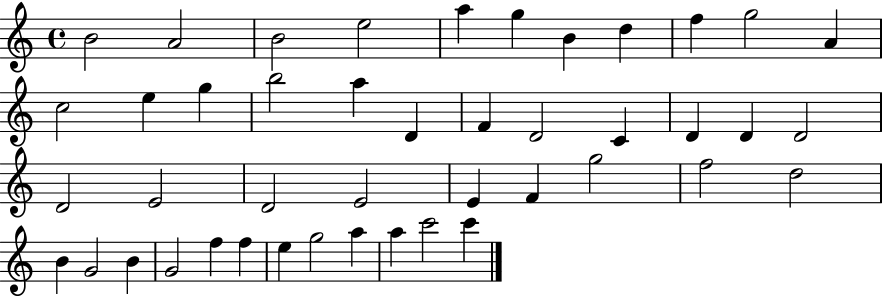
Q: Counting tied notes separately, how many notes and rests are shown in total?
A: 44